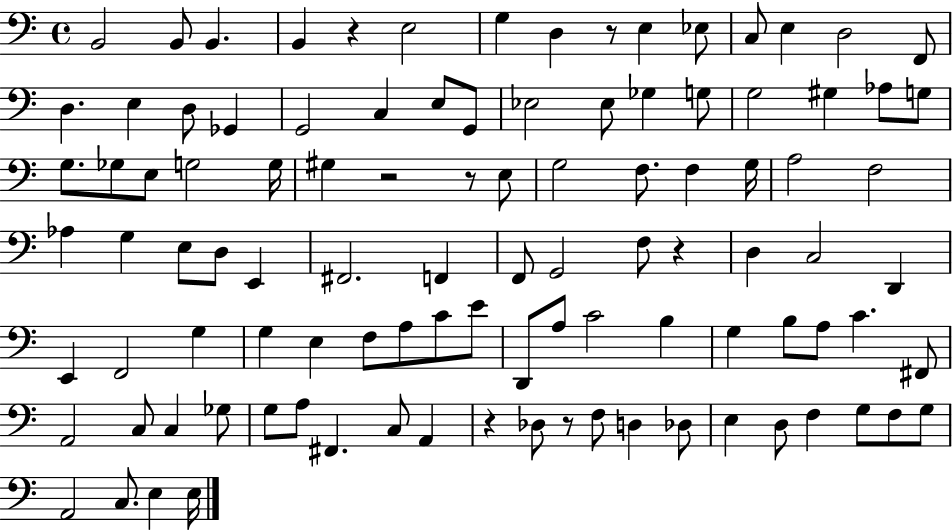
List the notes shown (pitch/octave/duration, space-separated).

B2/h B2/e B2/q. B2/q R/q E3/h G3/q D3/q R/e E3/q Eb3/e C3/e E3/q D3/h F2/e D3/q. E3/q D3/e Gb2/q G2/h C3/q E3/e G2/e Eb3/h Eb3/e Gb3/q G3/e G3/h G#3/q Ab3/e G3/e G3/e. Gb3/e E3/e G3/h G3/s G#3/q R/h R/e E3/e G3/h F3/e. F3/q G3/s A3/h F3/h Ab3/q G3/q E3/e D3/e E2/q F#2/h. F2/q F2/e G2/h F3/e R/q D3/q C3/h D2/q E2/q F2/h G3/q G3/q E3/q F3/e A3/e C4/e E4/e D2/e A3/e C4/h B3/q G3/q B3/e A3/e C4/q. F#2/e A2/h C3/e C3/q Gb3/e G3/e A3/e F#2/q. C3/e A2/q R/q Db3/e R/e F3/e D3/q Db3/e E3/q D3/e F3/q G3/e F3/e G3/e A2/h C3/e. E3/q E3/s